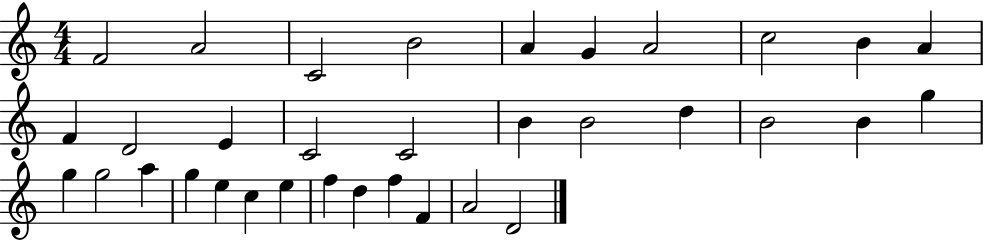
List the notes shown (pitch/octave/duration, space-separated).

F4/h A4/h C4/h B4/h A4/q G4/q A4/h C5/h B4/q A4/q F4/q D4/h E4/q C4/h C4/h B4/q B4/h D5/q B4/h B4/q G5/q G5/q G5/h A5/q G5/q E5/q C5/q E5/q F5/q D5/q F5/q F4/q A4/h D4/h